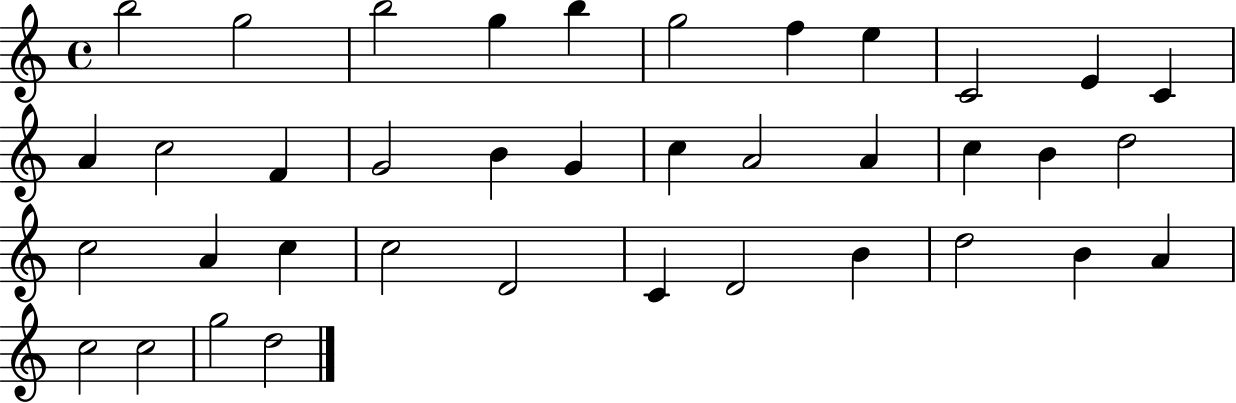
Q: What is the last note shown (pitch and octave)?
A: D5